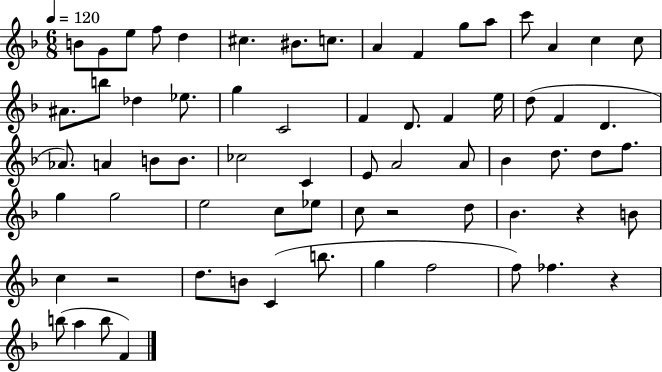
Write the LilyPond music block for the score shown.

{
  \clef treble
  \numericTimeSignature
  \time 6/8
  \key f \major
  \tempo 4 = 120
  b'8 g'8 e''8 f''8 d''4 | cis''4. bis'8. c''8. | a'4 f'4 g''8 a''8 | c'''8 a'4 c''4 c''8 | \break ais'8. b''8 des''4 ees''8. | g''4 c'2 | f'4 d'8. f'4 e''16 | d''8( f'4 d'4. | \break aes'8.) a'4 b'8 b'8. | ces''2 c'4 | e'8 a'2 a'8 | bes'4 d''8. d''8 f''8. | \break g''4 g''2 | e''2 c''8 ees''8 | c''8 r2 d''8 | bes'4. r4 b'8 | \break c''4 r2 | d''8. b'8 c'4( b''8. | g''4 f''2 | f''8) fes''4. r4 | \break b''8( a''4 b''8 f'4) | \bar "|."
}